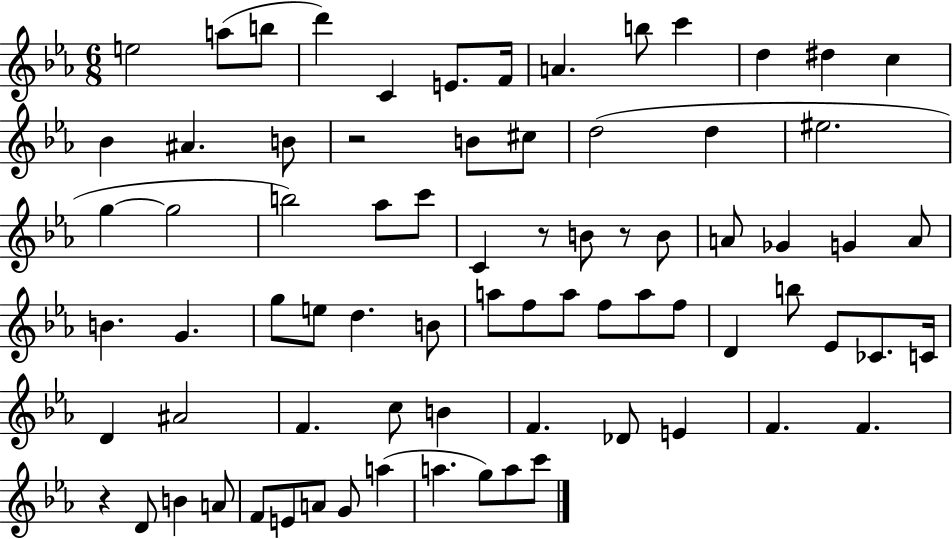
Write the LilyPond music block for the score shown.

{
  \clef treble
  \numericTimeSignature
  \time 6/8
  \key ees \major
  e''2 a''8( b''8 | d'''4) c'4 e'8. f'16 | a'4. b''8 c'''4 | d''4 dis''4 c''4 | \break bes'4 ais'4. b'8 | r2 b'8 cis''8 | d''2( d''4 | eis''2. | \break g''4~ g''2 | b''2) aes''8 c'''8 | c'4 r8 b'8 r8 b'8 | a'8 ges'4 g'4 a'8 | \break b'4. g'4. | g''8 e''8 d''4. b'8 | a''8 f''8 a''8 f''8 a''8 f''8 | d'4 b''8 ees'8 ces'8. c'16 | \break d'4 ais'2 | f'4. c''8 b'4 | f'4. des'8 e'4 | f'4. f'4. | \break r4 d'8 b'4 a'8 | f'8 e'8 a'8 g'8 a''4( | a''4. g''8) a''8 c'''8 | \bar "|."
}